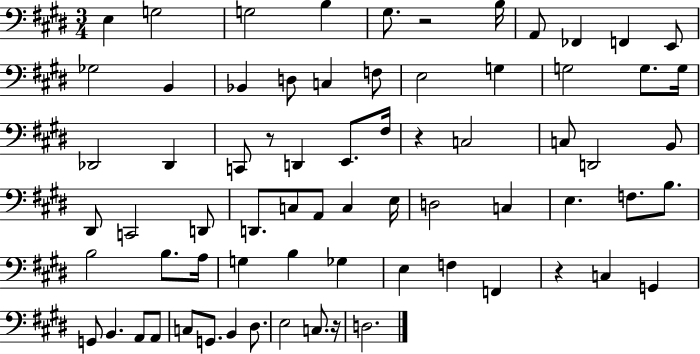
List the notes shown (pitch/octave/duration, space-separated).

E3/q G3/h G3/h B3/q G#3/e. R/h B3/s A2/e Fb2/q F2/q E2/e Gb3/h B2/q Bb2/q D3/e C3/q F3/e E3/h G3/q G3/h G3/e. G3/s Db2/h Db2/q C2/e R/e D2/q E2/e. F#3/s R/q C3/h C3/e D2/h B2/e D#2/e C2/h D2/e D2/e. C3/e A2/e C3/q E3/s D3/h C3/q E3/q. F3/e. B3/e. B3/h B3/e. A3/s G3/q B3/q Gb3/q E3/q F3/q F2/q R/q C3/q G2/q G2/e B2/q. A2/e A2/e C3/e G2/e. B2/q D#3/e. E3/h C3/e. R/s D3/h.